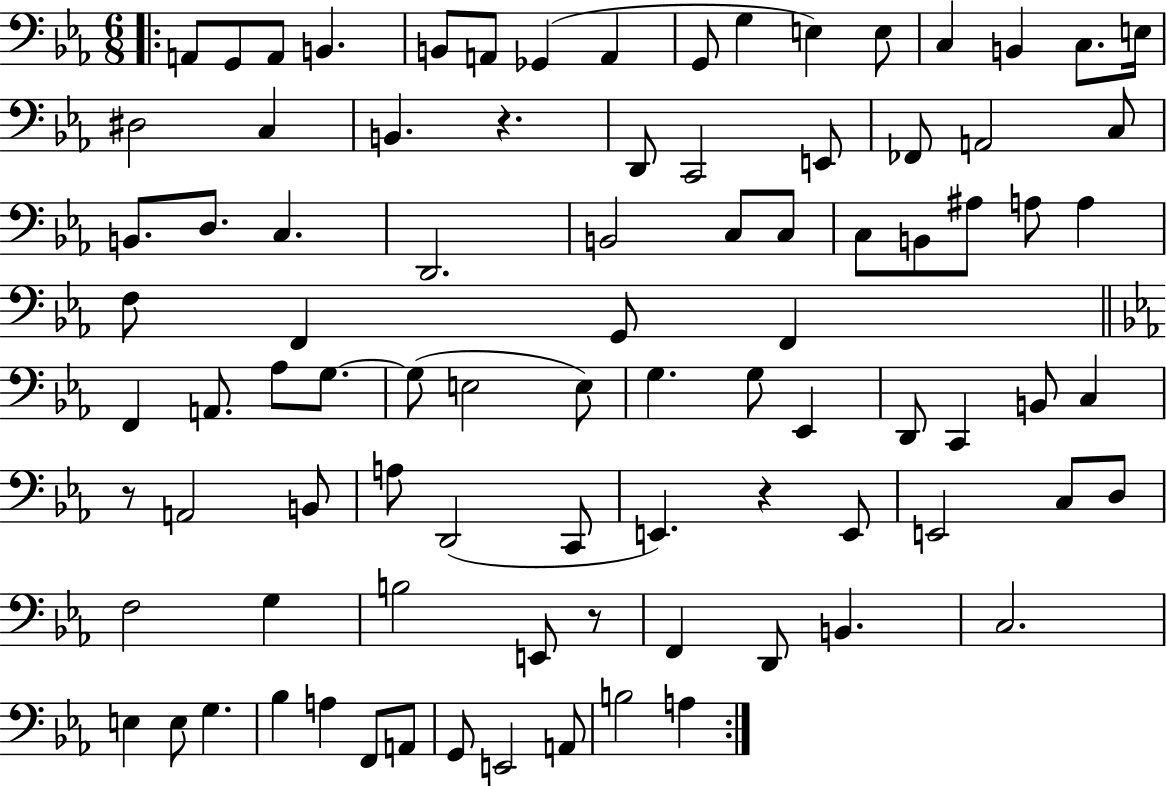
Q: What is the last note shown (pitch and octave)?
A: A3